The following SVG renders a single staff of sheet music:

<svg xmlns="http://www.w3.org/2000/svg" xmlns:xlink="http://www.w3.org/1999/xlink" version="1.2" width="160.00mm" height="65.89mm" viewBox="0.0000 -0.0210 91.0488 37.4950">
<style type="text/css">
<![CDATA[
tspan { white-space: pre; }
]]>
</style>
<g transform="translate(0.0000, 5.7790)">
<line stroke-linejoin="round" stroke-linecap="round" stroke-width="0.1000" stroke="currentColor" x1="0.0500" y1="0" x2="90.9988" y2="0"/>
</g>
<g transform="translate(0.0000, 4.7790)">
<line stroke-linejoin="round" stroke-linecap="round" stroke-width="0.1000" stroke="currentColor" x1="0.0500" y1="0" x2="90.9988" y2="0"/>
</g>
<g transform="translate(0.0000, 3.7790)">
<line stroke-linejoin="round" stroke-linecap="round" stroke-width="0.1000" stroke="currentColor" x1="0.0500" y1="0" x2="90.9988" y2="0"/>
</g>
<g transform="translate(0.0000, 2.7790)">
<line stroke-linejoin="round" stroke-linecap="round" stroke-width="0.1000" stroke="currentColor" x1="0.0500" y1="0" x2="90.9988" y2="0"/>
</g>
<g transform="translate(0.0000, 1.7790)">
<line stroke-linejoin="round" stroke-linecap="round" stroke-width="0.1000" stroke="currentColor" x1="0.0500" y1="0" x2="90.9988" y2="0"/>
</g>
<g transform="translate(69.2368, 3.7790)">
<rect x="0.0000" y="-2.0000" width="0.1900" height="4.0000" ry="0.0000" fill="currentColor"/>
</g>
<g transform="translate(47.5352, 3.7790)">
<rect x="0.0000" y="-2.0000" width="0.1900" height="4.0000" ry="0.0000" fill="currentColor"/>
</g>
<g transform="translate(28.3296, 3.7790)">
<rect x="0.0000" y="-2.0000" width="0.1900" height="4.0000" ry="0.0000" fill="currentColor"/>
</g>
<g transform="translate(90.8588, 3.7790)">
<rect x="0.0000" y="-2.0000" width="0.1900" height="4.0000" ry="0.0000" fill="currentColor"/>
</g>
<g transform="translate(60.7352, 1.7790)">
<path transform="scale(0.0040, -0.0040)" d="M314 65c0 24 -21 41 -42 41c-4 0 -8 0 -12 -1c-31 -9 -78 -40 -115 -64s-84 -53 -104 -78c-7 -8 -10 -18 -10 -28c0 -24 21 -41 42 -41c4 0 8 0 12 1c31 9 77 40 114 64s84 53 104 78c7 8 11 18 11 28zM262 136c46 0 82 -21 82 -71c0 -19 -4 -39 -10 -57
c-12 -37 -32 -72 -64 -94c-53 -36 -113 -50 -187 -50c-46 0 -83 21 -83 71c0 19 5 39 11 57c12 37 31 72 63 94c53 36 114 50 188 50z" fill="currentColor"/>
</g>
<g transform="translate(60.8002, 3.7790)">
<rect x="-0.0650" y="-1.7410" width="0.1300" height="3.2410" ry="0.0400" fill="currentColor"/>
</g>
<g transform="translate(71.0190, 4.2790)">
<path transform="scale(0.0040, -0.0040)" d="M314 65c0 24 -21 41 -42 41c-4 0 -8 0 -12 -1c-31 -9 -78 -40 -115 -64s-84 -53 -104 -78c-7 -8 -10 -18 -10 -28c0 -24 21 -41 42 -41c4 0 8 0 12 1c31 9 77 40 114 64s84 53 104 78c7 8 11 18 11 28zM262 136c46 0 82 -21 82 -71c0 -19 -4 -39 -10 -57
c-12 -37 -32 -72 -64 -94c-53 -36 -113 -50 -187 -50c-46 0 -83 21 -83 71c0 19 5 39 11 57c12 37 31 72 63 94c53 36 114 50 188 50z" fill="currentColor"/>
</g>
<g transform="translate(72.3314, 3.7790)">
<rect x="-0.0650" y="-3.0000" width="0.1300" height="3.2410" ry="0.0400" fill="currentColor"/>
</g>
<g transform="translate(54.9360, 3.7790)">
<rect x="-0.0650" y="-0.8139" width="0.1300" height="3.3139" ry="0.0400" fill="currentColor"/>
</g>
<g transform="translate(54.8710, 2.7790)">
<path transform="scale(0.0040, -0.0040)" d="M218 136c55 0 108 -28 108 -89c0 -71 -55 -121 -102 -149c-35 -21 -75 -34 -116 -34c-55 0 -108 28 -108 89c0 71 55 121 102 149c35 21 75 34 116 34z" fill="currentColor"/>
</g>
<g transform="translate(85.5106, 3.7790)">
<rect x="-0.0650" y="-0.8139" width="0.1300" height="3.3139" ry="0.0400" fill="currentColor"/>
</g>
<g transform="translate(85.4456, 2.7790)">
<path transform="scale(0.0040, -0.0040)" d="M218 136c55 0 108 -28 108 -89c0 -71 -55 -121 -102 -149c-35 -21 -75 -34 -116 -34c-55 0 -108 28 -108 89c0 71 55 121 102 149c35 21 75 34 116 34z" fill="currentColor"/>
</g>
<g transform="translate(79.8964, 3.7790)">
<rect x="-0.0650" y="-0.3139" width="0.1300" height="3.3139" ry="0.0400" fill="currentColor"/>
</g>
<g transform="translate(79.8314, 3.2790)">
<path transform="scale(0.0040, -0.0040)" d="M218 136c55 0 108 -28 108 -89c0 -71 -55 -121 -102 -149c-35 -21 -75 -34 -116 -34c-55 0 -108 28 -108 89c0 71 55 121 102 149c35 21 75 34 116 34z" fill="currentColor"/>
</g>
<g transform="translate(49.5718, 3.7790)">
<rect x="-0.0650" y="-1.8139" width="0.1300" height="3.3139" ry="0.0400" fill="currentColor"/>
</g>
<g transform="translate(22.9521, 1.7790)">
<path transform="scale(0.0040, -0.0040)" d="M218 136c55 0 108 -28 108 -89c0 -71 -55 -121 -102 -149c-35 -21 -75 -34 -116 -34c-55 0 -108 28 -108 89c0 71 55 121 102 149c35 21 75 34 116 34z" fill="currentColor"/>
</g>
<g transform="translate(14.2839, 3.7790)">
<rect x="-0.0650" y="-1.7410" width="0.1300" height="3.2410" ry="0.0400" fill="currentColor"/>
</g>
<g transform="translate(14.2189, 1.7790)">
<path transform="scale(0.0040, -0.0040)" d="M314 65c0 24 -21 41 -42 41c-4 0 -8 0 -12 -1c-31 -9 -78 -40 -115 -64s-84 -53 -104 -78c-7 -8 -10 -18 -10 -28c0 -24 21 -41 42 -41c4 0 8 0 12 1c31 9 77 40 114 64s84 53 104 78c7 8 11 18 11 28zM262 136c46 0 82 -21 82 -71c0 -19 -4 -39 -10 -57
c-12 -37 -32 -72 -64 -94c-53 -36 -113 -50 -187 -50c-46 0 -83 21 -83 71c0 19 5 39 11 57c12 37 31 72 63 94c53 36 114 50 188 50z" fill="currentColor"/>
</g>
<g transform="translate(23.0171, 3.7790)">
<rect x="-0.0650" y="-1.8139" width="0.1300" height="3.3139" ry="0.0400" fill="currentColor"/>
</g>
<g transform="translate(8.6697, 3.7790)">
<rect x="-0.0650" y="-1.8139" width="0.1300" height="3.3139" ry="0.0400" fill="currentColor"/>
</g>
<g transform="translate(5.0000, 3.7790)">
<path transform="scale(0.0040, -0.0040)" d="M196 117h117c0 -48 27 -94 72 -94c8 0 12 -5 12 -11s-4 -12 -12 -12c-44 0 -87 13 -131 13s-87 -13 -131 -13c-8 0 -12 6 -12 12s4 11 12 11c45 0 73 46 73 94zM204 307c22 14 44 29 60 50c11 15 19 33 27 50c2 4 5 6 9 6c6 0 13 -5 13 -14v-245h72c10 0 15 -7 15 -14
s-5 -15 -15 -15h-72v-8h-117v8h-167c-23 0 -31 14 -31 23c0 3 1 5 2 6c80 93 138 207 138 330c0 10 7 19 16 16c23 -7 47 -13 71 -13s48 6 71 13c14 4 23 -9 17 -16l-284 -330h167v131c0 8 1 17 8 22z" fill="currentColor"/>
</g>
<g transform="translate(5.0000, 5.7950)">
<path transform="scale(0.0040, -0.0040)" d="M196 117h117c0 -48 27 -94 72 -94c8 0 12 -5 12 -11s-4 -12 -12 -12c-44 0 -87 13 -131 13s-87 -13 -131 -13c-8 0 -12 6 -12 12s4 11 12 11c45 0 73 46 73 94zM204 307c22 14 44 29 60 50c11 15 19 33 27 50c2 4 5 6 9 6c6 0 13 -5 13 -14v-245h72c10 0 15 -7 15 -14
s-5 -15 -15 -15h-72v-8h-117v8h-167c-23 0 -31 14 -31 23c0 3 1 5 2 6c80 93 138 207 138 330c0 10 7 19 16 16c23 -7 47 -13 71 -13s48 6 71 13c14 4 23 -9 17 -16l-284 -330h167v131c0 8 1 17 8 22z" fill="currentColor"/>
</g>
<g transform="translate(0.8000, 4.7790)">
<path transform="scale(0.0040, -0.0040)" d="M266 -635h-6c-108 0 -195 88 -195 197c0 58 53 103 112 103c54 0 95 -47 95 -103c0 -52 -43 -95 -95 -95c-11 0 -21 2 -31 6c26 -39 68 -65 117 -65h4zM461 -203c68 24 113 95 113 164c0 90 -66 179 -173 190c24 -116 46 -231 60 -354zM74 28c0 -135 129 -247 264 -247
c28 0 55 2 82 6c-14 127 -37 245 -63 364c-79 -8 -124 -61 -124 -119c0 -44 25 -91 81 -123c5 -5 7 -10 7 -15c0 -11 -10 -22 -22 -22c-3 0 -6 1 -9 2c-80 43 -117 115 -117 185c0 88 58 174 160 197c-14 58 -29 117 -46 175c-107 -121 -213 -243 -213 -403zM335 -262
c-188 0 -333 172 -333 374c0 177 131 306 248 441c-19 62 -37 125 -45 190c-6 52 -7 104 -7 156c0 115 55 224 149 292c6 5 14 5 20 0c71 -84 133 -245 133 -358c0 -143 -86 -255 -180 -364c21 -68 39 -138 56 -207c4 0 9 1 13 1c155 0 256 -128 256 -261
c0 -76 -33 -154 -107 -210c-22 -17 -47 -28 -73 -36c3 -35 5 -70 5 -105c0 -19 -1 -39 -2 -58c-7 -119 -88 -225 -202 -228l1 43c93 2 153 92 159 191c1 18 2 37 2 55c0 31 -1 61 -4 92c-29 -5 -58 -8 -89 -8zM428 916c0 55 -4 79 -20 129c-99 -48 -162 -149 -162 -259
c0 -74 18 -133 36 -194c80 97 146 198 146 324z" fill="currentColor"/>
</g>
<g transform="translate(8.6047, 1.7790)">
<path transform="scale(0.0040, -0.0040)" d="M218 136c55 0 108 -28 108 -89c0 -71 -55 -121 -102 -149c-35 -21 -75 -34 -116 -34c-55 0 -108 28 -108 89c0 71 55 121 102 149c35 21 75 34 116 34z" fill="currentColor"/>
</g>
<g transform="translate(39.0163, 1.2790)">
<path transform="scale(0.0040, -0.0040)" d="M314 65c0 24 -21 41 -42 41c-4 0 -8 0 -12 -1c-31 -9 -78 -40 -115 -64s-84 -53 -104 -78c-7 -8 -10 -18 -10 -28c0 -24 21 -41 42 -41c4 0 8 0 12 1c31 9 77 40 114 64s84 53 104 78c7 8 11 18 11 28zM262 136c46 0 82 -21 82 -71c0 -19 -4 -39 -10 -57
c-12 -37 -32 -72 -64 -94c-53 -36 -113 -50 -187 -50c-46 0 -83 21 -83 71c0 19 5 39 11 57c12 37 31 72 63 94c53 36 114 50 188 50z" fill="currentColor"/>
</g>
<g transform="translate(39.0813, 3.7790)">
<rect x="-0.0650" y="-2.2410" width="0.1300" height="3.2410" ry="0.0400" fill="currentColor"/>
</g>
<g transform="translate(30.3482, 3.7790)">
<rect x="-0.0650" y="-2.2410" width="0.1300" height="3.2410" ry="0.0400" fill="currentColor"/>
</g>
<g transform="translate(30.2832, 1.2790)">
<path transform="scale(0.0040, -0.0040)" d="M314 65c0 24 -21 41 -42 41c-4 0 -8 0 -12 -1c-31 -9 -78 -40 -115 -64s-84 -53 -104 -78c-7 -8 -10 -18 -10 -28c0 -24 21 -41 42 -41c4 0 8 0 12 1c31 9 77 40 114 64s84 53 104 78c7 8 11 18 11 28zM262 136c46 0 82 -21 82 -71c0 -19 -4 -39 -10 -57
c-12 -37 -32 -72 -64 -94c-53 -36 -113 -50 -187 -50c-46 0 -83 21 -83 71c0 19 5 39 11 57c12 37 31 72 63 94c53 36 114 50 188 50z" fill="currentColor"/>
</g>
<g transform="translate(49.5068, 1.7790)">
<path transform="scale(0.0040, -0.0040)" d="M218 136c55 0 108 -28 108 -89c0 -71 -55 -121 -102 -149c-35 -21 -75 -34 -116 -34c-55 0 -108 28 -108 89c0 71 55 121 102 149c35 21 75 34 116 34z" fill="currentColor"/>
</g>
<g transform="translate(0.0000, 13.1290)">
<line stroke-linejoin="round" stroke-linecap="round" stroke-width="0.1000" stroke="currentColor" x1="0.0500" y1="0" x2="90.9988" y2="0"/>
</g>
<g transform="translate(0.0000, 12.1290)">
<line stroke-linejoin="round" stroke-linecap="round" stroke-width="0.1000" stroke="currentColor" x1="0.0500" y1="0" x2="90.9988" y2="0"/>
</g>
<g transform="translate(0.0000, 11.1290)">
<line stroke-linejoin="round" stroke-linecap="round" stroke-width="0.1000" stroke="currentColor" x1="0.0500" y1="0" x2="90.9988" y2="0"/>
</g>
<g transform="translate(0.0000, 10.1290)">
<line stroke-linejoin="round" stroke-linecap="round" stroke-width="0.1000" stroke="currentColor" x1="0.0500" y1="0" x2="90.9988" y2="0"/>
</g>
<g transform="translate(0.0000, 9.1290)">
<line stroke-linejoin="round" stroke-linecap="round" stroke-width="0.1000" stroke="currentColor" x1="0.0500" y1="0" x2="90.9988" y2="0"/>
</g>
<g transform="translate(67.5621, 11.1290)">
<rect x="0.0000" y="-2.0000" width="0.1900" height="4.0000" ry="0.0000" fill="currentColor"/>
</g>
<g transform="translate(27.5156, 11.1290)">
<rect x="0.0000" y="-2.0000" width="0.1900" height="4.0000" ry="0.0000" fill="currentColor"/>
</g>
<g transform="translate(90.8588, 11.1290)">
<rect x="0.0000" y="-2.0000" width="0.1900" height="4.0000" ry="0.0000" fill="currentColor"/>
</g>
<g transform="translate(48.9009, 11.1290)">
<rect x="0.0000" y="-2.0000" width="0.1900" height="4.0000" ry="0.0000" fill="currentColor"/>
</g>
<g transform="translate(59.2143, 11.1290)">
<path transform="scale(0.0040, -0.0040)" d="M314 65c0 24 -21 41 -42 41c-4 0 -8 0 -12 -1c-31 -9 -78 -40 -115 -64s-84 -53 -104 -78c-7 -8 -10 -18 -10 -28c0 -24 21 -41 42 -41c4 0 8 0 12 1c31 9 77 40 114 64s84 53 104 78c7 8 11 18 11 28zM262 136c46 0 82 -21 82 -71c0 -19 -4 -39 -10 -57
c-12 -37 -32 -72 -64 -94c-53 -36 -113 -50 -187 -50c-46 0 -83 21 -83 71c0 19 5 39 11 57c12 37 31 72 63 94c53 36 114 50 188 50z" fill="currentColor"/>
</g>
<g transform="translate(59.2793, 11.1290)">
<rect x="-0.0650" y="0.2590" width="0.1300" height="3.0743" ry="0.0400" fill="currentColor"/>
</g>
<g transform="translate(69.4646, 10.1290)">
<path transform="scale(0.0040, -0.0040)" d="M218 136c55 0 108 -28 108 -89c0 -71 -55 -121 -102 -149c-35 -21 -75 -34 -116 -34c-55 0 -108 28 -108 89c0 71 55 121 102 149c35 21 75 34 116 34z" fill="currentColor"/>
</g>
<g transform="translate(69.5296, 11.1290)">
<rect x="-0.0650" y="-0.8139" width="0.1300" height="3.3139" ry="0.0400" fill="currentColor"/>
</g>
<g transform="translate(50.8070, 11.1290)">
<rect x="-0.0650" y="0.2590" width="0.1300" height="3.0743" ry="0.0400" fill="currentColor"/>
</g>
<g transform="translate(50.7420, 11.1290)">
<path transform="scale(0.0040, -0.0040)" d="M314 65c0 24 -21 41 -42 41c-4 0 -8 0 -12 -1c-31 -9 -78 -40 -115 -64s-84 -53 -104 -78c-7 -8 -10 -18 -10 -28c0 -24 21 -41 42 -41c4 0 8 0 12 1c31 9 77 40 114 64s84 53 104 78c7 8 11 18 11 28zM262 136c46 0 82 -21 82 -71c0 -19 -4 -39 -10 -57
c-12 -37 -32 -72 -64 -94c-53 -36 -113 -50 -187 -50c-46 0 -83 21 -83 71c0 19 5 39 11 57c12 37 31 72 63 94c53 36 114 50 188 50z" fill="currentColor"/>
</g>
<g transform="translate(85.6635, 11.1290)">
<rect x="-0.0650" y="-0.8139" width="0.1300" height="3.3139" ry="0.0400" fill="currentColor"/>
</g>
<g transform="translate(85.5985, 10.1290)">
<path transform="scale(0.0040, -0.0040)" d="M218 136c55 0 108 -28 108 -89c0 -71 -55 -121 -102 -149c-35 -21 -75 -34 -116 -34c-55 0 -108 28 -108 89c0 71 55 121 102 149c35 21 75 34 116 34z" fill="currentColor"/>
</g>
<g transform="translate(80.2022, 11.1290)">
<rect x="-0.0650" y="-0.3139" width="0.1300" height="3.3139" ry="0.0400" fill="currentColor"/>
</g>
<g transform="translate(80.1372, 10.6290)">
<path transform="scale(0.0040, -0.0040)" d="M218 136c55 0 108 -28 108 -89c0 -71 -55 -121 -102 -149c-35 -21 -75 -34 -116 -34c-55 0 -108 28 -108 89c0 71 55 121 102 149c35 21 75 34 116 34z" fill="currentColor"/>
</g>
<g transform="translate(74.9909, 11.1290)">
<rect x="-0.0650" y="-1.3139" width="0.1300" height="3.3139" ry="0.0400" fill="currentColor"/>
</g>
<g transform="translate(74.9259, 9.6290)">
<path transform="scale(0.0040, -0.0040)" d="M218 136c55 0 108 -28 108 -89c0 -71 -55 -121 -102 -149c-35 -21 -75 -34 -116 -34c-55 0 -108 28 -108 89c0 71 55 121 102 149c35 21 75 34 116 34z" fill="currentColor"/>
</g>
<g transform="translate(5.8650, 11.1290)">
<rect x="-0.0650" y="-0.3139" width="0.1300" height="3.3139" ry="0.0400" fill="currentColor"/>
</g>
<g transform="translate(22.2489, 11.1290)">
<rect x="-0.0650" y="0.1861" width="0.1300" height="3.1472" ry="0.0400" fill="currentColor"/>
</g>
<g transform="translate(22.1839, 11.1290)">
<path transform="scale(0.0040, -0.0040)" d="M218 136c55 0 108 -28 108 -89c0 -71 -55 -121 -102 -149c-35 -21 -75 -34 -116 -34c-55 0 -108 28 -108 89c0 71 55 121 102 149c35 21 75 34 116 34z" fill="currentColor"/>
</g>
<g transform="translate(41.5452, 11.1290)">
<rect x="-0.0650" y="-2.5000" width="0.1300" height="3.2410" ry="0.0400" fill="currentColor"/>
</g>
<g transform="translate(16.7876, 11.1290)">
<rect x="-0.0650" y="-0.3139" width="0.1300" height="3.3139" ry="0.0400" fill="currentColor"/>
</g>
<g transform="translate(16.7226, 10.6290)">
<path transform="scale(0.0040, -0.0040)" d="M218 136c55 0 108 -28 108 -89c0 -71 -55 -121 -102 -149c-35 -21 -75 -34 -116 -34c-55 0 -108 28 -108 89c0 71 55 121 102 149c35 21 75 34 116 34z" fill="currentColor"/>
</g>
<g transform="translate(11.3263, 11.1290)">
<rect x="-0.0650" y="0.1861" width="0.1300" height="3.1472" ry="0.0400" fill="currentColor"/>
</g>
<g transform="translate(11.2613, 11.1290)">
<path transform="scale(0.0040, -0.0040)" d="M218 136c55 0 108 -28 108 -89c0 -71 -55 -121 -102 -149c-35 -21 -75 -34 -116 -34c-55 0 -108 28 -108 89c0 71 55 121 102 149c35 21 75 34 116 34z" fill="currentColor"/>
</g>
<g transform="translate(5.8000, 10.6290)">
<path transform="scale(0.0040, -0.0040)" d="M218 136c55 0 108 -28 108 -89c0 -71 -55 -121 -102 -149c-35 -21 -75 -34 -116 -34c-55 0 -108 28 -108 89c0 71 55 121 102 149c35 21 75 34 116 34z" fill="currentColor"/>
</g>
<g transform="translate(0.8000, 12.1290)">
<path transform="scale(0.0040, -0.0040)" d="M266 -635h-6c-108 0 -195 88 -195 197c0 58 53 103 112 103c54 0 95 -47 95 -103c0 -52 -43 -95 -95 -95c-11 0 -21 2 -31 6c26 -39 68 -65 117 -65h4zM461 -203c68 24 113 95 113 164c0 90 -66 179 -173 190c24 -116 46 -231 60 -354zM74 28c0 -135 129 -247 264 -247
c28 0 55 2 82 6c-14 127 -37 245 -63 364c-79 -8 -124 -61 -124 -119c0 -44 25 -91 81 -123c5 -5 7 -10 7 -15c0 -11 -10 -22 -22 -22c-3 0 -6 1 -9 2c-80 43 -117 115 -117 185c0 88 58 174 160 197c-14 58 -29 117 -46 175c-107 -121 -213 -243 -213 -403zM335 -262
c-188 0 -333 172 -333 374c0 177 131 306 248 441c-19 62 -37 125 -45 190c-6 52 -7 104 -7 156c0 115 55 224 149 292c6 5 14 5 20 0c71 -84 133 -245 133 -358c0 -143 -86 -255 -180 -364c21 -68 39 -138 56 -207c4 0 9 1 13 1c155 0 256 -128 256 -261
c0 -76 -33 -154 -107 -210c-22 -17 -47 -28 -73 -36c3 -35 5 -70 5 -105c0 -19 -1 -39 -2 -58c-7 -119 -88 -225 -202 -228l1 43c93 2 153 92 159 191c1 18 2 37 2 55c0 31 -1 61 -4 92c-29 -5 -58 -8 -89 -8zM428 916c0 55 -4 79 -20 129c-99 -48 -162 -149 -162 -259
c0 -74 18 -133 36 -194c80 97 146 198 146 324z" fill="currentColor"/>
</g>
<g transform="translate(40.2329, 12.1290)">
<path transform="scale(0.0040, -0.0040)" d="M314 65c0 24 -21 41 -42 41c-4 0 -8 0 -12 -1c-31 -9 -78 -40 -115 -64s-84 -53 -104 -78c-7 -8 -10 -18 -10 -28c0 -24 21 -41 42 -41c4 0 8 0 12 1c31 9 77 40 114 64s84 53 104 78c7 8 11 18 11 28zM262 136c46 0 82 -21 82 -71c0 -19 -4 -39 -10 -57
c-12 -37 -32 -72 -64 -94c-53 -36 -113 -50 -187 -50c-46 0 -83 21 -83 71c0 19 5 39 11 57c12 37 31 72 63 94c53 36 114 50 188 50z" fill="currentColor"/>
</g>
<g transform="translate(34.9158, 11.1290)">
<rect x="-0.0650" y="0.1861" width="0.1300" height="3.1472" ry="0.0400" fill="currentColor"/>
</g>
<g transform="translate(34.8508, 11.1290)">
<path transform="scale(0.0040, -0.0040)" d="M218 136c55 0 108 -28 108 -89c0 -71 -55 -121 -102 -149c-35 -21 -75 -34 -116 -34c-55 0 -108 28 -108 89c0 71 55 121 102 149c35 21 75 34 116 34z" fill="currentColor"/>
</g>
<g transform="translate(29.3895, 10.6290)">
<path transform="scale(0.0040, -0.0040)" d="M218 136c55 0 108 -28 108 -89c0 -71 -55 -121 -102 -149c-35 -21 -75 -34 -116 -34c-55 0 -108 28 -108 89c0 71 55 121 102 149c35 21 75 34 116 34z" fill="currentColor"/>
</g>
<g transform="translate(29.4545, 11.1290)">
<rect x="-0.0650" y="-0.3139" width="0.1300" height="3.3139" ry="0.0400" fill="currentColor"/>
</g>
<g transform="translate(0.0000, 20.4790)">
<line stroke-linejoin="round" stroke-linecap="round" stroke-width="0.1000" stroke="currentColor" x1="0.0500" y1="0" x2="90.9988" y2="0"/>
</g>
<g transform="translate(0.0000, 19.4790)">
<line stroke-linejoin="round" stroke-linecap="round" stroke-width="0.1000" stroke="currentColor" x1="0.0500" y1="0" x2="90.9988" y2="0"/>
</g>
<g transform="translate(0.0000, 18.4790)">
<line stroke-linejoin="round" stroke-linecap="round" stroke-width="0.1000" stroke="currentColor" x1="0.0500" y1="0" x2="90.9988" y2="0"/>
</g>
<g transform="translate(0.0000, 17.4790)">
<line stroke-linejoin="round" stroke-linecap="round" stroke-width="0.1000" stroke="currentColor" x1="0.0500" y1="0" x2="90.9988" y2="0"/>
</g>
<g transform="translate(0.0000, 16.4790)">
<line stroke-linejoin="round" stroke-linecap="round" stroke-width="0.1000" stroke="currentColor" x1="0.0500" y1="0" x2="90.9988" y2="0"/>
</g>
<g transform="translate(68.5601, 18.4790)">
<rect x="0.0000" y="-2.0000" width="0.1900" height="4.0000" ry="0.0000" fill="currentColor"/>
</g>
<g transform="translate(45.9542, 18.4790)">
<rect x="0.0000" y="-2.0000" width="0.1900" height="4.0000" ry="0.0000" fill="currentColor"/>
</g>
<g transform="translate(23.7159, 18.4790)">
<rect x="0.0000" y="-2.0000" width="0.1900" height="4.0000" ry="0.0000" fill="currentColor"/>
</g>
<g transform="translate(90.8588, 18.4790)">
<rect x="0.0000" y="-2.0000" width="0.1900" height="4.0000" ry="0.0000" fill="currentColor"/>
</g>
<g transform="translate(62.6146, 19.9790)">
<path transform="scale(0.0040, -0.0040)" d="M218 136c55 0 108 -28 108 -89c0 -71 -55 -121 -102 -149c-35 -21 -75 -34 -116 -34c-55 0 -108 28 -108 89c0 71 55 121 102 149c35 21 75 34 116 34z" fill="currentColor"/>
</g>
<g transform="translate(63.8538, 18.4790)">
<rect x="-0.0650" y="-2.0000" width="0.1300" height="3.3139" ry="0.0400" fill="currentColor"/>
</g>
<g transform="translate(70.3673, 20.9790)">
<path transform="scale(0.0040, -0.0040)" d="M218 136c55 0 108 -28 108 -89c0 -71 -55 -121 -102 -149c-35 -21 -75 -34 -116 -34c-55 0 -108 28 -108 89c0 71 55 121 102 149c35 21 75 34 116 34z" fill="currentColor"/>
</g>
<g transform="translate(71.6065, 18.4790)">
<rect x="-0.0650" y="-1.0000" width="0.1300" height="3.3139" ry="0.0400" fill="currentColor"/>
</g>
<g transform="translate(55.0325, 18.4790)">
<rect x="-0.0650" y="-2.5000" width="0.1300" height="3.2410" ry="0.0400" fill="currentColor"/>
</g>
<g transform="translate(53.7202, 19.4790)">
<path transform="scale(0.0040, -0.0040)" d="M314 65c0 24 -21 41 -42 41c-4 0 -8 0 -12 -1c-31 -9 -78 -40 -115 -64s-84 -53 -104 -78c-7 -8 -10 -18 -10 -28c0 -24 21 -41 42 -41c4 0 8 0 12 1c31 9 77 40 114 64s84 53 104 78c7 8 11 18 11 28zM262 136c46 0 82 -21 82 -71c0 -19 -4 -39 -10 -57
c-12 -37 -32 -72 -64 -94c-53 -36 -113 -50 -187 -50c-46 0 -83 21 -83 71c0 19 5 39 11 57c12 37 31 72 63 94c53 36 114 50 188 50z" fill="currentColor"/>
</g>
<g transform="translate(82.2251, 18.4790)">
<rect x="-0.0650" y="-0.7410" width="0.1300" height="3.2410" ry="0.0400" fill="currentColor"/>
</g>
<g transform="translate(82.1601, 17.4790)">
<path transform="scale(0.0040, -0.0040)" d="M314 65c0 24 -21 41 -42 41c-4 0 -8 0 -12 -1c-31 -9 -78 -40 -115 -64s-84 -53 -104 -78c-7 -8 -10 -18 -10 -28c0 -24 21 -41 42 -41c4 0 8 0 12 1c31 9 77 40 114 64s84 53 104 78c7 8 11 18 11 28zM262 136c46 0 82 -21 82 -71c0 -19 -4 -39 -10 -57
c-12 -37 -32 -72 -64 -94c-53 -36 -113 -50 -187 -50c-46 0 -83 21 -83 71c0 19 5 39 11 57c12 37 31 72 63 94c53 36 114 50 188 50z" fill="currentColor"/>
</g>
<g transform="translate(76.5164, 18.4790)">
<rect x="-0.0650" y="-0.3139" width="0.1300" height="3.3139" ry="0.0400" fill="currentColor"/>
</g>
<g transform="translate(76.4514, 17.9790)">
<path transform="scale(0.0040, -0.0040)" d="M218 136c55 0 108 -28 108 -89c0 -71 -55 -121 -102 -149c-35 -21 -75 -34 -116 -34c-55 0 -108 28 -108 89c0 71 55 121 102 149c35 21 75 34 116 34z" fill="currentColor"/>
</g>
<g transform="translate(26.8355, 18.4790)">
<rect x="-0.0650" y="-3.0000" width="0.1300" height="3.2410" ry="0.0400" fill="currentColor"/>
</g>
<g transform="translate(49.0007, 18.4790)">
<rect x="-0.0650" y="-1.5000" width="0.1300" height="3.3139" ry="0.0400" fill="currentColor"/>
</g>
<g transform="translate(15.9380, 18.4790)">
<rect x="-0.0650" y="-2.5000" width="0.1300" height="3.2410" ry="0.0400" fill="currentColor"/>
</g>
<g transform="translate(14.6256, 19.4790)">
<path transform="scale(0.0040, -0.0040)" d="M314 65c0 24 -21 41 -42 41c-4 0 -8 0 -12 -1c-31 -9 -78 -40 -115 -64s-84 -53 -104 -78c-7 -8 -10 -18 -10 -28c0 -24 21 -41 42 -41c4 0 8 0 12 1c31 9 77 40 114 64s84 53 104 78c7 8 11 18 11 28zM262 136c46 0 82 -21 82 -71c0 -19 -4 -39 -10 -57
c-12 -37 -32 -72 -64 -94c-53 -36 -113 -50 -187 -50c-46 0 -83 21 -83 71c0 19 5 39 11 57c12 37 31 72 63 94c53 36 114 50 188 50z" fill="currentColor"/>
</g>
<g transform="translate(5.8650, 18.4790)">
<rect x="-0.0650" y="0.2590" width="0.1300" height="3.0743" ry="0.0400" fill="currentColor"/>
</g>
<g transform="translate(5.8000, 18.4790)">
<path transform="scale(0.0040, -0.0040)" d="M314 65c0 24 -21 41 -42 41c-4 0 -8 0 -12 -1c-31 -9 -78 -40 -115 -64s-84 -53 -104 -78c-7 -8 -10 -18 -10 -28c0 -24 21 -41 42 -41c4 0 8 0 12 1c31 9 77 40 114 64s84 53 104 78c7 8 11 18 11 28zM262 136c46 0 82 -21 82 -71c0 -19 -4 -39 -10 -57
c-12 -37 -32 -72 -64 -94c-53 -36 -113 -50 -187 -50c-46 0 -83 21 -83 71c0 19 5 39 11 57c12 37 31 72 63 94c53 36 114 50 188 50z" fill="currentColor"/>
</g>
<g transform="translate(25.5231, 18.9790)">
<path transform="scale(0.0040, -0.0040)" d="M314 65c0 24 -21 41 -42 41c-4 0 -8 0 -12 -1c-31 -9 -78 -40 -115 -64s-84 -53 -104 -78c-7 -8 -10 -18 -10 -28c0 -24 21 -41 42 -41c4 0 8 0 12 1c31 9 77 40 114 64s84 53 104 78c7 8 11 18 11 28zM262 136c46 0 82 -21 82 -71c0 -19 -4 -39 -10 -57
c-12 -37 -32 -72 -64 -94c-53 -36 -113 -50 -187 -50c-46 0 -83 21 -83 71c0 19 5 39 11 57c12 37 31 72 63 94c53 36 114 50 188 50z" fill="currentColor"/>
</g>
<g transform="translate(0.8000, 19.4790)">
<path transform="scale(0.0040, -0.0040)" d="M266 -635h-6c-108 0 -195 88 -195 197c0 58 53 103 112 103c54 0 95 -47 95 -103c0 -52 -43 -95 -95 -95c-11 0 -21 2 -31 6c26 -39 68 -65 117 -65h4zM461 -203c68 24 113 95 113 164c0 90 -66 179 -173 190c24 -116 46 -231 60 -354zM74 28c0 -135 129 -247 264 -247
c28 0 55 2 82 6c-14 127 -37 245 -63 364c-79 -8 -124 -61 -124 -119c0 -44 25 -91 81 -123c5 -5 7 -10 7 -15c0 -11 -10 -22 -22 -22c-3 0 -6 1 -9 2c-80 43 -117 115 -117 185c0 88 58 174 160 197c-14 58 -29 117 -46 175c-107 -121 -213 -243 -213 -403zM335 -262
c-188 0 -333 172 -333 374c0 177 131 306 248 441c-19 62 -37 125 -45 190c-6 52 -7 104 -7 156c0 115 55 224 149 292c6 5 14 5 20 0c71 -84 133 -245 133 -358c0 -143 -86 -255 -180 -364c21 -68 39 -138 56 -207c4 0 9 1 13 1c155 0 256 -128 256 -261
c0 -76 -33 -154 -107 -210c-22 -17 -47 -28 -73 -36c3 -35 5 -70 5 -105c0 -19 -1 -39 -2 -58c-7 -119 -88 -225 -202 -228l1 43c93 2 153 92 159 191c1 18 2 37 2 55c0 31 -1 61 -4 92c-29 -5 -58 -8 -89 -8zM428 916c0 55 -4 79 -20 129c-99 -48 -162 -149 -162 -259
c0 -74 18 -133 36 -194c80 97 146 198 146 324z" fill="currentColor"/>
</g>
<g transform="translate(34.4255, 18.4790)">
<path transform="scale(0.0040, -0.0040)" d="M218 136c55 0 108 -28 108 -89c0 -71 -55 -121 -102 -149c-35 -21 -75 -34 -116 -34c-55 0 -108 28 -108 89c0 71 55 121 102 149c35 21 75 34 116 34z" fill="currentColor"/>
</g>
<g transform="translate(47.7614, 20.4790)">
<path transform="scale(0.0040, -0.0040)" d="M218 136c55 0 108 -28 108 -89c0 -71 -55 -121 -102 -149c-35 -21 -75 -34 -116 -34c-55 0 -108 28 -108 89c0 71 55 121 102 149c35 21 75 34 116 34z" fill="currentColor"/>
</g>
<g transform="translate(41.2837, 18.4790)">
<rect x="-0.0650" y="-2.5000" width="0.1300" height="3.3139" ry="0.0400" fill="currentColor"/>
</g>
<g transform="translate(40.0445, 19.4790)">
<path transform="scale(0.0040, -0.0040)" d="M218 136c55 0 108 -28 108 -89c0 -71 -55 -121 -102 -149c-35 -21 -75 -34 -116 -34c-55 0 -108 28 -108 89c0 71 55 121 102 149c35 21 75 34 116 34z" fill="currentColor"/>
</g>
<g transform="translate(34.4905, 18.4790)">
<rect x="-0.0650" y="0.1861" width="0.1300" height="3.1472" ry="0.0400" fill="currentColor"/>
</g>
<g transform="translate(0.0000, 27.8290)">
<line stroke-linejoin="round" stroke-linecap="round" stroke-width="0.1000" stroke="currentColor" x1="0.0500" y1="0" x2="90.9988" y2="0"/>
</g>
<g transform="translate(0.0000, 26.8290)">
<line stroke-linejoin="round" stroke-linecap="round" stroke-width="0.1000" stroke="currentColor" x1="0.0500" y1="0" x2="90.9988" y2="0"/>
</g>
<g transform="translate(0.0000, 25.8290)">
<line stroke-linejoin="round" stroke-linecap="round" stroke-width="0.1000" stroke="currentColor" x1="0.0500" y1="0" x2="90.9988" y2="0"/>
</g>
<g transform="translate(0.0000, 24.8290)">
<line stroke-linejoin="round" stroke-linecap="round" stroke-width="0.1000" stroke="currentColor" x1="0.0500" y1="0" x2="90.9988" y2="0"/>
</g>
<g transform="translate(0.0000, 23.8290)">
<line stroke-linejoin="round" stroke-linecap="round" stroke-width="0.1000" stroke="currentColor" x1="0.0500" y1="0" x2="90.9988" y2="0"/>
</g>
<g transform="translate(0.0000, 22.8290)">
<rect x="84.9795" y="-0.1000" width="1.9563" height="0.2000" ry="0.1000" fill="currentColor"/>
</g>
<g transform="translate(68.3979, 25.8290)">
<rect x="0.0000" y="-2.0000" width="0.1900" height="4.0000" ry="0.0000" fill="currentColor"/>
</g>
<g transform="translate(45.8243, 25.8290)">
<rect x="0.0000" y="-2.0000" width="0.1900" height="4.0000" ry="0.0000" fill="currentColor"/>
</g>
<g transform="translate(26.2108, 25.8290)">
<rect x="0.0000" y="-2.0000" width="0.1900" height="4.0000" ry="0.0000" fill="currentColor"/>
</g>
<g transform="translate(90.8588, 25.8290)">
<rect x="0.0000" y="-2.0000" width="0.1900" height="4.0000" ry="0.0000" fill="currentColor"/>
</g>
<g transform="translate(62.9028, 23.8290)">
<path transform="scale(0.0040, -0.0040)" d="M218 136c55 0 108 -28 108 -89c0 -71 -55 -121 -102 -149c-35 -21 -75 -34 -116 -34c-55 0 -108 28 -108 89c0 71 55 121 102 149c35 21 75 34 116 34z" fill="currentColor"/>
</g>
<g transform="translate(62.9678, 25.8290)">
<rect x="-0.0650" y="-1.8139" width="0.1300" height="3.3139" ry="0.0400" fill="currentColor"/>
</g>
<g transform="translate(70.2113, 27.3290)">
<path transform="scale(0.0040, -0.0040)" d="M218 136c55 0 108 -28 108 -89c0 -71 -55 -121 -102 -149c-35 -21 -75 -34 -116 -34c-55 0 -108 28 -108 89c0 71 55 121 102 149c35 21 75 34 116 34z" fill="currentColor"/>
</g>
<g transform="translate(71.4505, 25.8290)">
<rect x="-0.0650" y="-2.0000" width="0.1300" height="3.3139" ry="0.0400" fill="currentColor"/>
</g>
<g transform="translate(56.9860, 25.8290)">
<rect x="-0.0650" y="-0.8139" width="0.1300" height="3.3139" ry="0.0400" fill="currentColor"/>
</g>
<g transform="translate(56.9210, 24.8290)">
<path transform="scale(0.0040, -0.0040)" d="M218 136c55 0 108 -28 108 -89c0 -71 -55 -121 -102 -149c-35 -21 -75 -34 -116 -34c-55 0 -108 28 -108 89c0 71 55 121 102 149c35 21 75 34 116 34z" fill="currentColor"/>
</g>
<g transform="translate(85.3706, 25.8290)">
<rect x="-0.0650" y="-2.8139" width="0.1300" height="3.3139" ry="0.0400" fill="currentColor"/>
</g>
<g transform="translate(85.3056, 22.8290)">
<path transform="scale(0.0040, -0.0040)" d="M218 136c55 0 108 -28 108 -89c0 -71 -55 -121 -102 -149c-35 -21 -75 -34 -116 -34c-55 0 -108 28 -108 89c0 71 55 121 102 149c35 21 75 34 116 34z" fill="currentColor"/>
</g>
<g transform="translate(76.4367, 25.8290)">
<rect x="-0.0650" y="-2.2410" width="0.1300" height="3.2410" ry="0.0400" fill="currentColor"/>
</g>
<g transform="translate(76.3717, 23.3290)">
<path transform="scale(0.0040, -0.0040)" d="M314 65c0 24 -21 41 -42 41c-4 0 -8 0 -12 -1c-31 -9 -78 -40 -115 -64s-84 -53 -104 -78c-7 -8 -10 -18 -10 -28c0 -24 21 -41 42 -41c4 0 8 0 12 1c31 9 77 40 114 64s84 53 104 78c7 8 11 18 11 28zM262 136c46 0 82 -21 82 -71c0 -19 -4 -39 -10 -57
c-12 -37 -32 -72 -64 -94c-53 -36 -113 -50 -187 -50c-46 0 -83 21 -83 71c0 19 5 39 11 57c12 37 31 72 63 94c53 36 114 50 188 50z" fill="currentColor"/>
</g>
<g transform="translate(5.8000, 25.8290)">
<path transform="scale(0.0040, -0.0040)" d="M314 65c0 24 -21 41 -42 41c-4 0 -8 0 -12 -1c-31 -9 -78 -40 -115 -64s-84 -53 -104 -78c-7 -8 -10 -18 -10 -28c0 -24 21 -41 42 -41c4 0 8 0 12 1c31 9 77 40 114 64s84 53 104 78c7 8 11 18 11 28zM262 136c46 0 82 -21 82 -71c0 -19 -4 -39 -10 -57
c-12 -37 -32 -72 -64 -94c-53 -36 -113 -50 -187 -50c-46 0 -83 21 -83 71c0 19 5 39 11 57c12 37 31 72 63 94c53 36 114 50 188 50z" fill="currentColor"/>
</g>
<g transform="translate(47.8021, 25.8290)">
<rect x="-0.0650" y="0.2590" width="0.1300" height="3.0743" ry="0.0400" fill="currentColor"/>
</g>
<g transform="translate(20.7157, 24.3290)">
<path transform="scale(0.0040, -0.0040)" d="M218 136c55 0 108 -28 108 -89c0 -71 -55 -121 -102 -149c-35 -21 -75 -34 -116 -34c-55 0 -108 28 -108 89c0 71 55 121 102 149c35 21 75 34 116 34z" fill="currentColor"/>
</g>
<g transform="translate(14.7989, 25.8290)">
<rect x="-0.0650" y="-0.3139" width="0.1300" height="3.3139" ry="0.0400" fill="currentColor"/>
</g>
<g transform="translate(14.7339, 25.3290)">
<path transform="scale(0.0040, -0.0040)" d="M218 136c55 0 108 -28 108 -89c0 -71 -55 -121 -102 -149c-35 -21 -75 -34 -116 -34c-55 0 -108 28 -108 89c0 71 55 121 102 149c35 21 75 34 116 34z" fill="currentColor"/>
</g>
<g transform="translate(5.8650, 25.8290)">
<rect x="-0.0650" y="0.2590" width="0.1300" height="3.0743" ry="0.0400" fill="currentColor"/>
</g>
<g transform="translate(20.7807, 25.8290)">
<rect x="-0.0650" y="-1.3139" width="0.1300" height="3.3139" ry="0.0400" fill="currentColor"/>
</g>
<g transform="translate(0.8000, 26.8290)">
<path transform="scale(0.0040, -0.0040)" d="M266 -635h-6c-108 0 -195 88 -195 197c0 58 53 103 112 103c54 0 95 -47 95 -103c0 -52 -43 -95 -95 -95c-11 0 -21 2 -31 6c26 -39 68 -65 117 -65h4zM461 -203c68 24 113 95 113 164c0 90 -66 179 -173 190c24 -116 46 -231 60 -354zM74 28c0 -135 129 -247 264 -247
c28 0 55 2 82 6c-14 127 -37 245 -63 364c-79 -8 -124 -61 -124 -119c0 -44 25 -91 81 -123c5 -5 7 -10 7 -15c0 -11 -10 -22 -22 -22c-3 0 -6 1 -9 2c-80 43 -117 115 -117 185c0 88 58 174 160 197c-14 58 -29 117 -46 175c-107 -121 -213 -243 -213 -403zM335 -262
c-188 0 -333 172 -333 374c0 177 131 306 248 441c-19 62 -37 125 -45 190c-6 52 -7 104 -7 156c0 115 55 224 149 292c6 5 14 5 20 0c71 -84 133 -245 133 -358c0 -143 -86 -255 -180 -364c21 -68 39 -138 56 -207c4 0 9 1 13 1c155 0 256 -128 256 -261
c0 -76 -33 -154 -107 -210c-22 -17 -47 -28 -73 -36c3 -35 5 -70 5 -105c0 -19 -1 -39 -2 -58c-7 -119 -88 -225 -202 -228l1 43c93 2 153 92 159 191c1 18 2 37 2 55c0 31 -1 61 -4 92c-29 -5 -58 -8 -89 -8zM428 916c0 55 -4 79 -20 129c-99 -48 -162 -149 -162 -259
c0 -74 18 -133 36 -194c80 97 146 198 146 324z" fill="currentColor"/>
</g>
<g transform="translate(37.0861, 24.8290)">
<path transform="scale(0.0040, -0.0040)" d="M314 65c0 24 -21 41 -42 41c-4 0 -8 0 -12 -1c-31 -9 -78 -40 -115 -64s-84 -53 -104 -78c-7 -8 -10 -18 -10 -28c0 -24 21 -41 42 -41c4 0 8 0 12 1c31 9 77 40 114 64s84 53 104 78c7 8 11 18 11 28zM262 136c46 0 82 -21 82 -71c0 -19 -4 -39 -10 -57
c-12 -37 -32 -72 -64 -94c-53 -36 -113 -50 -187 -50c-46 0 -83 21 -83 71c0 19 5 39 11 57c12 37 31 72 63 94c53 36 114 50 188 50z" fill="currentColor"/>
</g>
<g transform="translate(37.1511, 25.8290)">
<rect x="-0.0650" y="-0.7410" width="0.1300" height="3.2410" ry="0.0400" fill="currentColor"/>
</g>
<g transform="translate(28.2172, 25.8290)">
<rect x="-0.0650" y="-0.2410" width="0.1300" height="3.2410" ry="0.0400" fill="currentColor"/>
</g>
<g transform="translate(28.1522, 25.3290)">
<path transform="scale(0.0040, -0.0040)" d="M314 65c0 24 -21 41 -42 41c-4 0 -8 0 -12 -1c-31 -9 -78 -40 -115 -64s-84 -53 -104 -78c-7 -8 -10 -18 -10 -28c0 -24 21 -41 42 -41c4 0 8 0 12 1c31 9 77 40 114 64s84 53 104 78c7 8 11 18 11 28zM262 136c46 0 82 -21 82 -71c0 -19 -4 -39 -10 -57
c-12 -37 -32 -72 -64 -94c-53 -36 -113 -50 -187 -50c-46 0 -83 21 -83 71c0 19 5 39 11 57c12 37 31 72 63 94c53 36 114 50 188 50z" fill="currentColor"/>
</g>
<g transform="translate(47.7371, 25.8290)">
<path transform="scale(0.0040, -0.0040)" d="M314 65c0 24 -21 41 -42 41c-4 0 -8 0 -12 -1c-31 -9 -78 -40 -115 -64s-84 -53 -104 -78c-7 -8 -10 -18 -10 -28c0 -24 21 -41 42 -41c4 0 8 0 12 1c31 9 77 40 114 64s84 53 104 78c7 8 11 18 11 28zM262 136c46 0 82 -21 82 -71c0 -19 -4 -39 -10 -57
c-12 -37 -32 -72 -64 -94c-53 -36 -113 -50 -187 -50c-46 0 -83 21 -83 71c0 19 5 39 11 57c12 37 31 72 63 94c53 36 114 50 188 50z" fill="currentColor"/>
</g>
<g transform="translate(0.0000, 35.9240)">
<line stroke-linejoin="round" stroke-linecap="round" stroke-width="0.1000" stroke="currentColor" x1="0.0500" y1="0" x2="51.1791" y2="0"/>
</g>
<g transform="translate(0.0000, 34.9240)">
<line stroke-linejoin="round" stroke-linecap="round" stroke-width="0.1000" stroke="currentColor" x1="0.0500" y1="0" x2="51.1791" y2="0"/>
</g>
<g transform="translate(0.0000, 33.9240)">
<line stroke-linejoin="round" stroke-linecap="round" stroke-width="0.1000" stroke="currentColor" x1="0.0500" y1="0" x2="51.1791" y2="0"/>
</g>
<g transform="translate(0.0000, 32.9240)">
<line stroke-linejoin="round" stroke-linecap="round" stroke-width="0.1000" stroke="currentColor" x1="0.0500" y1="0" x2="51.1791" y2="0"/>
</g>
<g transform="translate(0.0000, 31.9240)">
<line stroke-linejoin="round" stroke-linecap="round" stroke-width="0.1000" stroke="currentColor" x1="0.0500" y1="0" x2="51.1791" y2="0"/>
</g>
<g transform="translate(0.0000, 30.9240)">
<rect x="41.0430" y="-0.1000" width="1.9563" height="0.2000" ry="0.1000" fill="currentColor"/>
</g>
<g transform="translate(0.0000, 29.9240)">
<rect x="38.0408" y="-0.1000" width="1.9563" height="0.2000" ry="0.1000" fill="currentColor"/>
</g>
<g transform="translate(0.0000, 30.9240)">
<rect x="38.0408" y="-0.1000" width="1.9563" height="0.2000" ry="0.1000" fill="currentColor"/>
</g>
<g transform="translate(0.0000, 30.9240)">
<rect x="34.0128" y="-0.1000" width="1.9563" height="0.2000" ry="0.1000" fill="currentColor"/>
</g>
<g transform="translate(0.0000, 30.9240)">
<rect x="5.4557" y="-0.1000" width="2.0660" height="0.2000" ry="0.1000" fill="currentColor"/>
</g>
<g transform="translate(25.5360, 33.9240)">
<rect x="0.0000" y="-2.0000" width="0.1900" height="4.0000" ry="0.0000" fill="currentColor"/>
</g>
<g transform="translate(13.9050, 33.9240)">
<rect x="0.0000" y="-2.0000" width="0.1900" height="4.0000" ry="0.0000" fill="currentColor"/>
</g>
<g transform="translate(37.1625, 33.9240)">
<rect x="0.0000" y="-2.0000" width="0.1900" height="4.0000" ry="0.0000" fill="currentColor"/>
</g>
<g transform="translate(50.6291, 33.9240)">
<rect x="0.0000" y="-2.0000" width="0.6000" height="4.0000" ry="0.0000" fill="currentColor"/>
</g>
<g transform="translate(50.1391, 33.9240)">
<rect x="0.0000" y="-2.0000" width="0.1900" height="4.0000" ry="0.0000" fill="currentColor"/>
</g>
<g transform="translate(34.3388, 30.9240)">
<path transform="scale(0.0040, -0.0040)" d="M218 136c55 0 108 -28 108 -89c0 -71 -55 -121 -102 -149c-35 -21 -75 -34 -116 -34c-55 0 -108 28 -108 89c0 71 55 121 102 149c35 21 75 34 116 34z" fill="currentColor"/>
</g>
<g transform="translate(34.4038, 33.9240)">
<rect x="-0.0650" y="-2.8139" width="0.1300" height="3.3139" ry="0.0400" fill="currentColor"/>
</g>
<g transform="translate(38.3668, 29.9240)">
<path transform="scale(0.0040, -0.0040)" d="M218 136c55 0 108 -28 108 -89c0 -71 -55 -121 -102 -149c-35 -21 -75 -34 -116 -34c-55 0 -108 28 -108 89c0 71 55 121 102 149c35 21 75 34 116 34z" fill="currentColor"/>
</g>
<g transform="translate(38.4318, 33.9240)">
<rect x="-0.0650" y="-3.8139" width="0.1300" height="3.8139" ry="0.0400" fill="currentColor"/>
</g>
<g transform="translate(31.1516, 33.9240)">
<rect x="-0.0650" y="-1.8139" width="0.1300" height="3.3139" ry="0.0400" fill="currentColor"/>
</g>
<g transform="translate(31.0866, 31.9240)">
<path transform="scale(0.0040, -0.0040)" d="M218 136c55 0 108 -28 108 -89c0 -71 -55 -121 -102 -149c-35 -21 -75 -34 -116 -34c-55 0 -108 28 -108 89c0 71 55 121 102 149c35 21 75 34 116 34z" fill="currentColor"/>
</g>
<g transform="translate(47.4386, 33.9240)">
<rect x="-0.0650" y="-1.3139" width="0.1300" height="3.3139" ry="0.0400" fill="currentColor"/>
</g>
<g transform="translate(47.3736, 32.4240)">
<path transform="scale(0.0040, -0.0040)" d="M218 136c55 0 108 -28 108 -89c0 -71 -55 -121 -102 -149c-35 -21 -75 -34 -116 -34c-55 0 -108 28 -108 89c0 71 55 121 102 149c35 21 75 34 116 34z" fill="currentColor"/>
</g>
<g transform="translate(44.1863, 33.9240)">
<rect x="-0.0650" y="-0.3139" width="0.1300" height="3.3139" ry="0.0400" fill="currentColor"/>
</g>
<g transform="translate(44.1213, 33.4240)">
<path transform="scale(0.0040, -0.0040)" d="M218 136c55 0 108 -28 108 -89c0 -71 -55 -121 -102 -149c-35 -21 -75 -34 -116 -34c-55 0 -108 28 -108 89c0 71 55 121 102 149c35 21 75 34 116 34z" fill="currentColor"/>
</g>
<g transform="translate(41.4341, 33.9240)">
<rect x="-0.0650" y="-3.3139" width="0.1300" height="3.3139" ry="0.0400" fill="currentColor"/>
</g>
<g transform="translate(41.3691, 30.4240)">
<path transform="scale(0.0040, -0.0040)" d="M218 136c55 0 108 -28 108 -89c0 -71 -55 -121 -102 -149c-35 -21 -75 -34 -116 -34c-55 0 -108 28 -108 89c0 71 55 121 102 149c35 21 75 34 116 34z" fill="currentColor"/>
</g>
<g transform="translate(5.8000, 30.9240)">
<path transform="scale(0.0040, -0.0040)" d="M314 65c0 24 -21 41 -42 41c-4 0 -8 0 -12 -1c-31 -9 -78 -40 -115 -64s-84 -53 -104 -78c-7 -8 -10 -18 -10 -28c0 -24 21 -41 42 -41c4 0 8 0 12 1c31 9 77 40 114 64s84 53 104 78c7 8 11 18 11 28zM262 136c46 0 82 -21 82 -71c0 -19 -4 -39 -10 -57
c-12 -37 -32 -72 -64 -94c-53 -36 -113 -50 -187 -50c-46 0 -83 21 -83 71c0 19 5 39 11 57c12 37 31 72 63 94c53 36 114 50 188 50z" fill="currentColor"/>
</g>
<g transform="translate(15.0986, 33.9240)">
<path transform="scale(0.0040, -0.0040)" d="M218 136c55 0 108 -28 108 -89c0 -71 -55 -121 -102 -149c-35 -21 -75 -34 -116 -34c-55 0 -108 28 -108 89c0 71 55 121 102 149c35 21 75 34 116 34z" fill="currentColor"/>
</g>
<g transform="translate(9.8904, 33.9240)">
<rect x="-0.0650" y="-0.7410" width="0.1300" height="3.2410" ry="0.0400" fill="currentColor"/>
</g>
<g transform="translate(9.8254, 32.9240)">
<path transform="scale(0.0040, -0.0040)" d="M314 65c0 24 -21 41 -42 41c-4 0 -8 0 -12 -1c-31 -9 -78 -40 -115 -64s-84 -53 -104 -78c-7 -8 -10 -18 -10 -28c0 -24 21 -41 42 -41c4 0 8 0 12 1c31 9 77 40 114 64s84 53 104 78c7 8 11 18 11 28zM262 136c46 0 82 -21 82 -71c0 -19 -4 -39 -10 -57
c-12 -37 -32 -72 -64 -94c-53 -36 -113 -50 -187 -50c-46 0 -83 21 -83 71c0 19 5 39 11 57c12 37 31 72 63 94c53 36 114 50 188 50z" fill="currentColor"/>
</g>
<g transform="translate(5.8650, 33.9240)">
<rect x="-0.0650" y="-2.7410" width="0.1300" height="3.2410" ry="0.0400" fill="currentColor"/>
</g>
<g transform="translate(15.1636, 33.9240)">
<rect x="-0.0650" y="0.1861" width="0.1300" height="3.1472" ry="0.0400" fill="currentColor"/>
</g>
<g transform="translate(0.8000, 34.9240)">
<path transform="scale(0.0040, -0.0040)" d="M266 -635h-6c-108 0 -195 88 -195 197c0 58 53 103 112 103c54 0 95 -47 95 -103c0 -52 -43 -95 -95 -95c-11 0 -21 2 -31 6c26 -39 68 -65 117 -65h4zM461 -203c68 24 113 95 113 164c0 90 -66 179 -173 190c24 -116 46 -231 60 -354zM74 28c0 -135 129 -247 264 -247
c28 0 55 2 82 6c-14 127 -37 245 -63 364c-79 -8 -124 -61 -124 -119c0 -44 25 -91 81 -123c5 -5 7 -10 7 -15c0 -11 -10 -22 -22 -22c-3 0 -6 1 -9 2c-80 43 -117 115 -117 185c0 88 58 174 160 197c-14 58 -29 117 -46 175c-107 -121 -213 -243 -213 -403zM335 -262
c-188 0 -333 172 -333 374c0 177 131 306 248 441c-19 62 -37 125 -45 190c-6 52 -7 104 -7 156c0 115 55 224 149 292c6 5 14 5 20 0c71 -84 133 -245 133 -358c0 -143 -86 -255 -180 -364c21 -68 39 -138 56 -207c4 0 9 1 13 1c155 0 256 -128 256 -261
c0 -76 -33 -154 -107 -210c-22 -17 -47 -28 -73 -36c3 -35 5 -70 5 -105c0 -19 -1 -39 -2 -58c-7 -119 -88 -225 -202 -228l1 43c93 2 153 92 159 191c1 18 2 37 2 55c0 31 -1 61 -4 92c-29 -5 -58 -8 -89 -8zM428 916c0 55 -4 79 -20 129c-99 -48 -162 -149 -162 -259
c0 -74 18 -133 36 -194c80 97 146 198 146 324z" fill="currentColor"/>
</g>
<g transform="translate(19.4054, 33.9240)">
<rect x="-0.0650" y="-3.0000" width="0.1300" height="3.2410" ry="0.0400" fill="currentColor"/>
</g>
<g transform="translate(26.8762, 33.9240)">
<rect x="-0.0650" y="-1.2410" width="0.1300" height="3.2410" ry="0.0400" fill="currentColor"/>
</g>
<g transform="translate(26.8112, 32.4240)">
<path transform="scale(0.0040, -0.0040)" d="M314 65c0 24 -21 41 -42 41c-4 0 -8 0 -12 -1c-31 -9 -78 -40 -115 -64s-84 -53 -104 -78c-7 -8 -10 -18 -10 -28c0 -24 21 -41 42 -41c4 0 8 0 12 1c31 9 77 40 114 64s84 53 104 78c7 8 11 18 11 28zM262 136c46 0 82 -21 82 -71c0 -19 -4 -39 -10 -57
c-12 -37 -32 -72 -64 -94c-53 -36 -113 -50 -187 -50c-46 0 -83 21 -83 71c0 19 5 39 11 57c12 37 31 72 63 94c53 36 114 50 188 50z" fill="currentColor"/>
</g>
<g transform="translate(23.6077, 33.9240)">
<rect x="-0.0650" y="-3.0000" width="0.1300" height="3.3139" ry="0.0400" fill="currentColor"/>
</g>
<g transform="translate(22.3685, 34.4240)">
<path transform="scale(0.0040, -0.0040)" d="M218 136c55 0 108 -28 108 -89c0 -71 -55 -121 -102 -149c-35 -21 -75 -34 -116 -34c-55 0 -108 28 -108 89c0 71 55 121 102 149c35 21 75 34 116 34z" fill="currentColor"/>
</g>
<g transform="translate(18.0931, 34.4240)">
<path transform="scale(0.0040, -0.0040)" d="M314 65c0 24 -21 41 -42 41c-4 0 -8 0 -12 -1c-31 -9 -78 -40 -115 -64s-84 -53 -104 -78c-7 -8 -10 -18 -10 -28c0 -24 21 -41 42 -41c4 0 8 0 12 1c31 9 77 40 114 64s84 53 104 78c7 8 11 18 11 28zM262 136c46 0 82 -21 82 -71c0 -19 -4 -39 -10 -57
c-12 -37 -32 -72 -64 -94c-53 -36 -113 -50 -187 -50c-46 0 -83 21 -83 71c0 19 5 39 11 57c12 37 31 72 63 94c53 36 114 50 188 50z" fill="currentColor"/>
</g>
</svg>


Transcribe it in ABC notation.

X:1
T:
M:4/4
L:1/8
K:C
f2 f4 f2 | g4 g4 | f2 d2 f4 | A4 c2 d2 |
c2 B2 c2 B2 | c2 B2 G4 | B4 B4 | d2 e2 c2 d2 |
B4 G4 | A4 B2 G2 | E2 G4 F2 | D2 c2 d4 |
B4 c2 e2 | c4 d4 | B4 d2 f2 | F2 g4 a2 |
a4 d4 | B2 A4 A2 | e4 f2 a2 | c'2 b2 c2 e2 |]